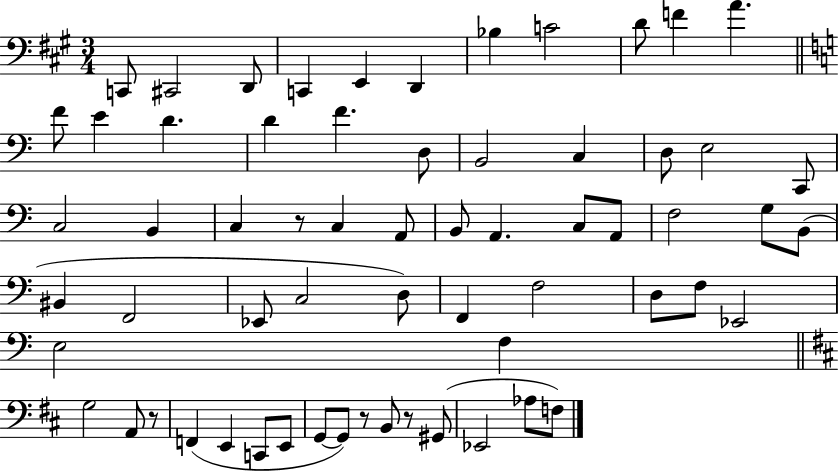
X:1
T:
M:3/4
L:1/8
K:A clef=bass
=C,, ^C,,4 D,, | =C,,2 E,,2 D,,2 | _B,2 =C4 | D =F2 A3 ||
K:C clef=bass
F E2 D3 | D2 F3 D, | B,,4 C,2 | D, E,4 C,, |
C,4 B,,2 | C,2 z C,2 A,, | B,, A,,3 C, A,, | F,4 G, (B,, |
^B,,2 F,,4 | _E,, C,4 D,) | F,,2 F,4 | D, F, _E,,4 |
E,4 F,2 ||
K:D clef=bass
G,4 A,, z | (=F,,2 E,,2 =C,, E,, | G,,- G,,) z B,, z (^G,, | _E,,4 _A, =F,) |]